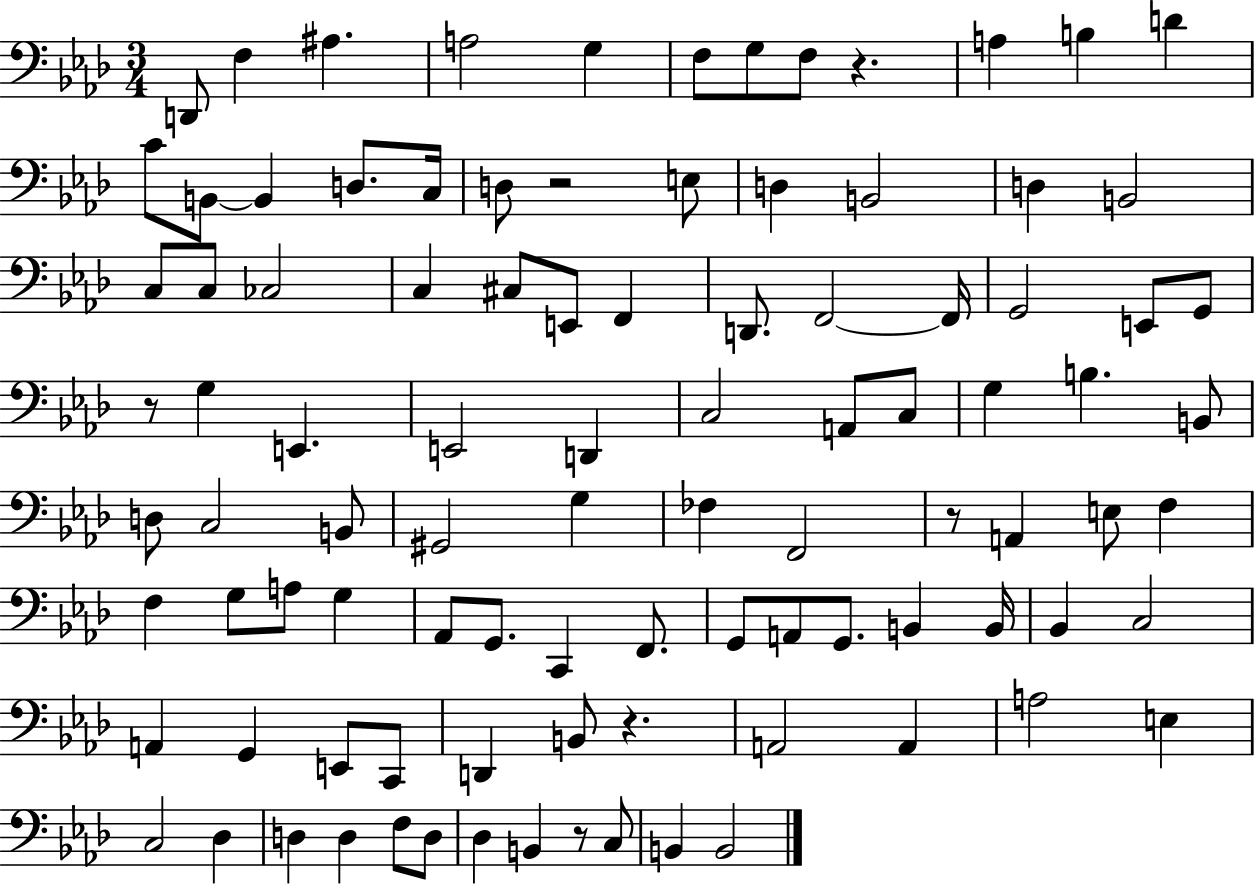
{
  \clef bass
  \numericTimeSignature
  \time 3/4
  \key aes \major
  d,8 f4 ais4. | a2 g4 | f8 g8 f8 r4. | a4 b4 d'4 | \break c'8 b,8~ b,4 d8. c16 | d8 r2 e8 | d4 b,2 | d4 b,2 | \break c8 c8 ces2 | c4 cis8 e,8 f,4 | d,8. f,2~ f,16 | g,2 e,8 g,8 | \break r8 g4 e,4. | e,2 d,4 | c2 a,8 c8 | g4 b4. b,8 | \break d8 c2 b,8 | gis,2 g4 | fes4 f,2 | r8 a,4 e8 f4 | \break f4 g8 a8 g4 | aes,8 g,8. c,4 f,8. | g,8 a,8 g,8. b,4 b,16 | bes,4 c2 | \break a,4 g,4 e,8 c,8 | d,4 b,8 r4. | a,2 a,4 | a2 e4 | \break c2 des4 | d4 d4 f8 d8 | des4 b,4 r8 c8 | b,4 b,2 | \break \bar "|."
}